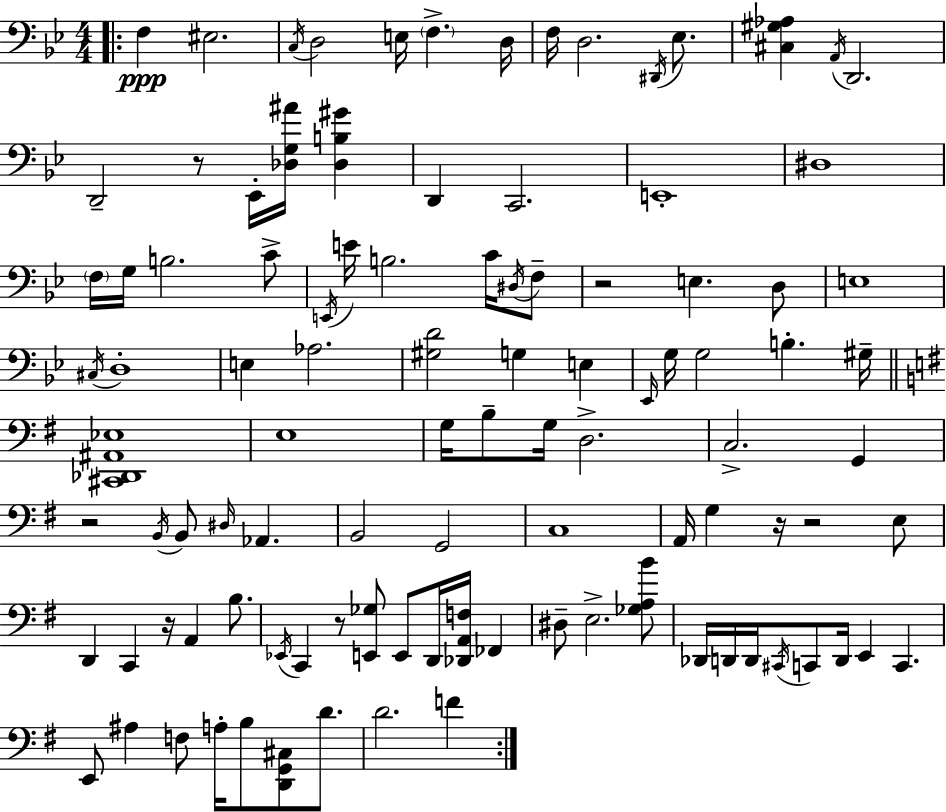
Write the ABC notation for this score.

X:1
T:
M:4/4
L:1/8
K:Gm clef=bass
|: !ppp!F,2 ^E,6 | {/C,/2} D,4 =E,/2 !accent!F,3 D,/2 | F,/2 D,6 {/^D,,/2} E,3/2 | [^C,^G,_A,]2 {/=A,,/2} D,,6 |
!tenuto!D,,4 z .E,,/2 [_D,G,^A]/2 [_D,=B,^G]2 | D,,2 C,,6 | .=E,,8 | ^D,8 |
F,/2 G,/2 =B,6 !accent!C | {/=E,,/2} =E/2 =B,6 C/2 {/^D,/2} !tenuto!F, | z4 =E,3 D, | =E,8 |
{/^C,/2} .D,8 | =E,2 _A,6 | [^G,D]4 =G,2 =E,2 | {E,,/2} G,/2 G,4 .=B,3 !tenuto!^G,/2 ||
K:Em clef=bass
[^C,,_D,,^A,,_E,]8 | E,8 | G,/2 !tenuto!B, G,/2 !accent!D,6 | !accent!C,6 G,,2 |
z4 {/B,,/2} B,, {^D,/2} _A,,3 | B,,4 G,,4 | C,8 | A,,/2 G,2 z/2 z4 E, |
D,,2 C,,2 z/2 A,,2 B,3/2 | {/_E,,/2} C,,2 z [=E,,_G,] =E,, D,,/2 [_D,,A,,=F,]/2 _F,,2 | !tenuto!^D, !accent!E,6 [_G,A,B] | _D,,/2 =D,,/2 =D,,/2 {/^C,,/2} =C,, =D,,/2 E,,2 =C,,3 |
E,, ^A,2 =F, .=A,/2 B, [D,,G,,^C,] D3/2 | D6 =F2 :|